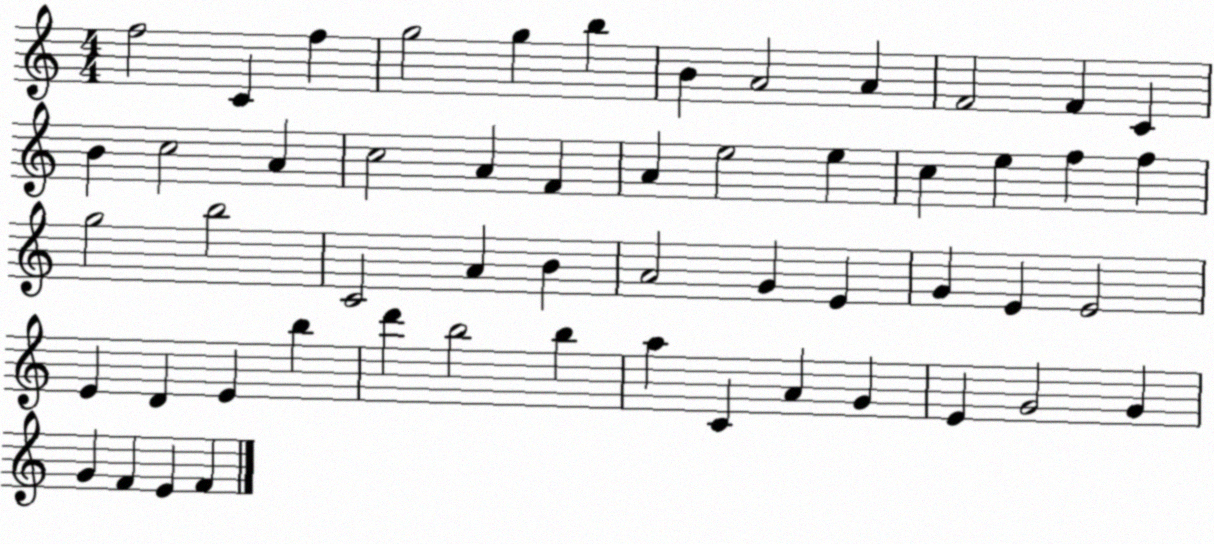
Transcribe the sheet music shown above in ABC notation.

X:1
T:
M:4/4
L:1/8
K:C
f4 C2 f2 | g4 g2 b2 | B2 A4 A2 | F4 F2 C2 |
B2 c4 A2 | c4 A2 F2 | A2 e4 e2 | c2 e2 f2 f2 |
g4 b4 | C4 A2 B2 | A4 G2 E2 | G2 E2 E4 |
E2 D2 E2 b2 | d'2 b4 b2 | a2 C2 A2 G2 | E2 G4 G2 |
G2 F2 E2 F2 |]